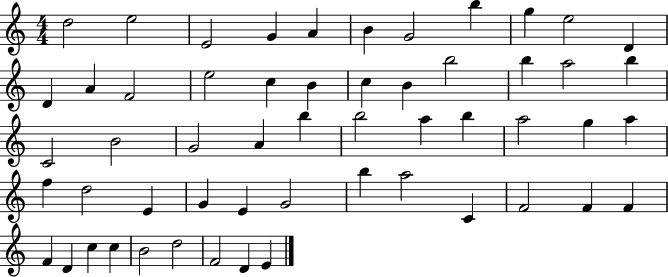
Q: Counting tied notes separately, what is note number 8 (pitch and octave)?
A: B5